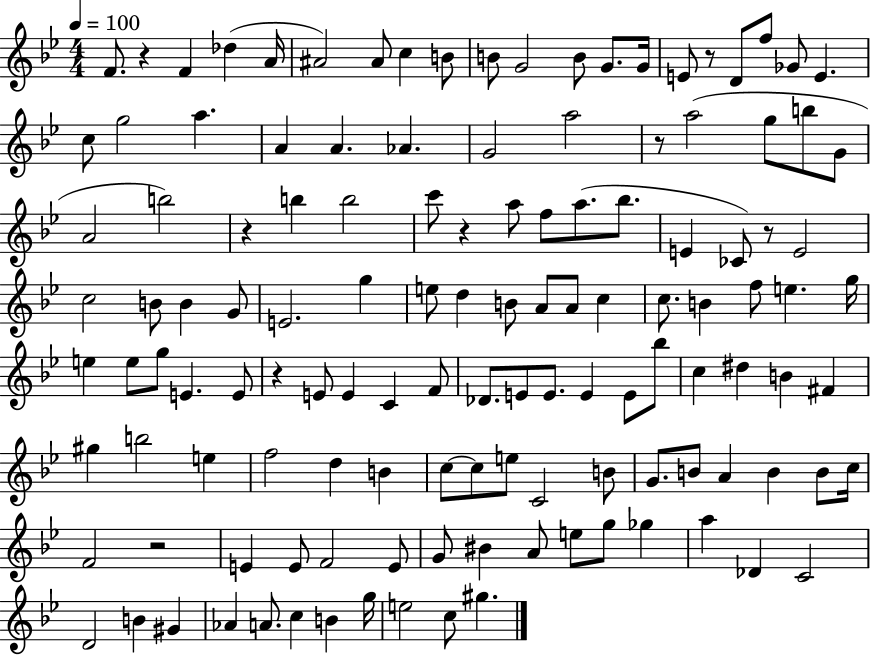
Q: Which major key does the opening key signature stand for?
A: Bb major